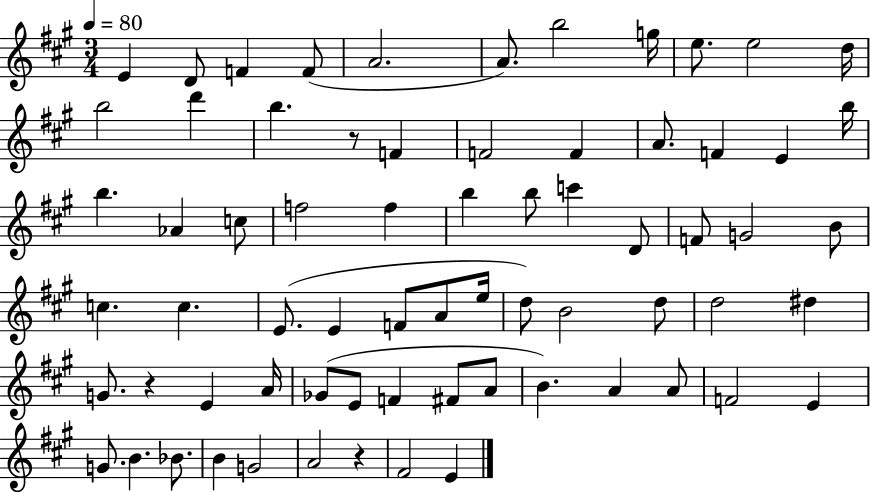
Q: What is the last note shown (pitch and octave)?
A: E4